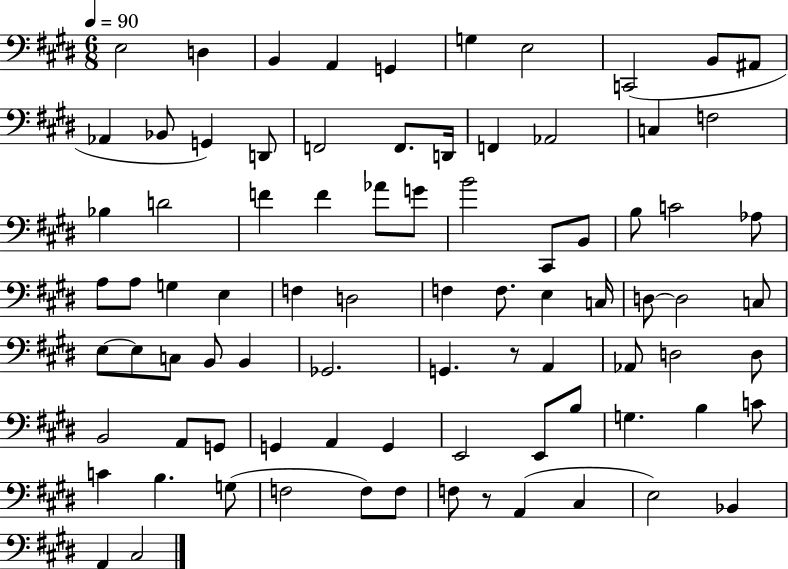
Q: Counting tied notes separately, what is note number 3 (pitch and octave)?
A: B2